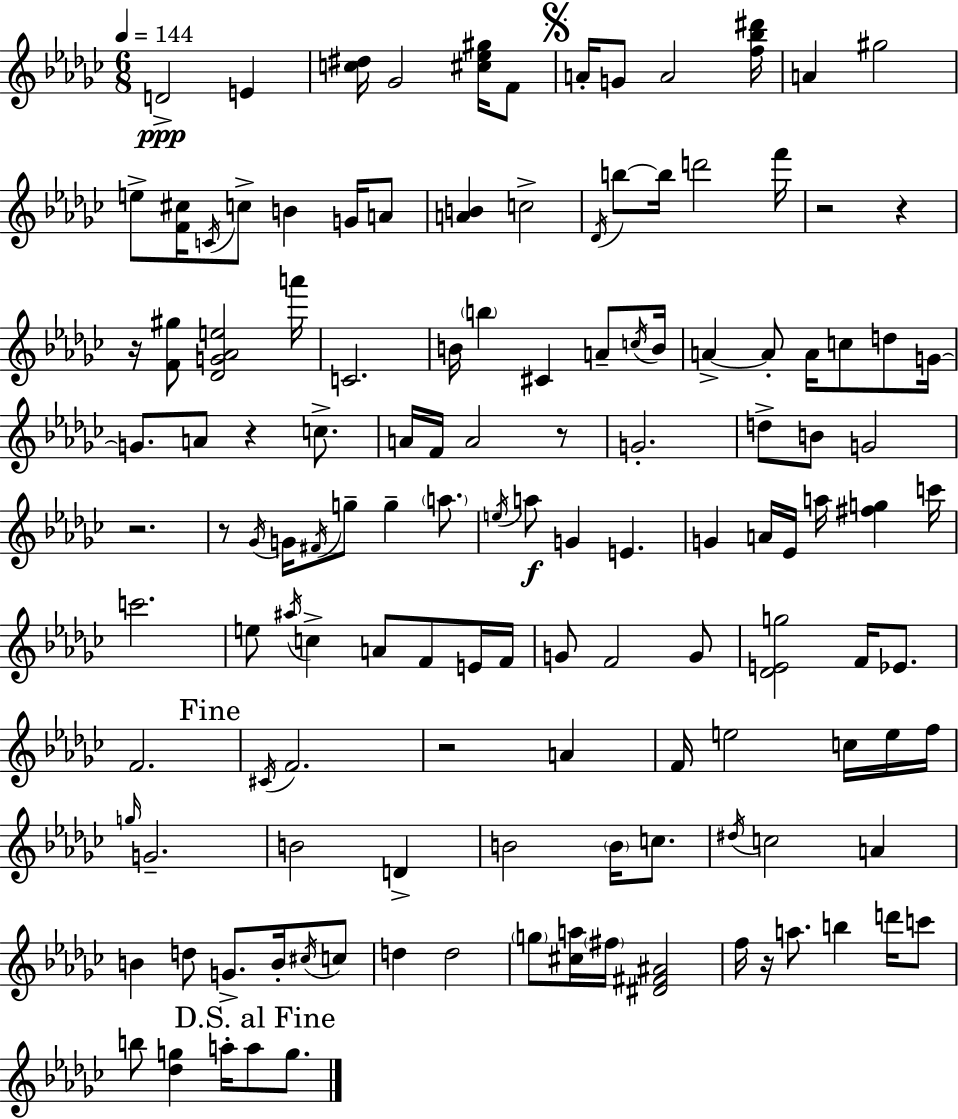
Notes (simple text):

D4/h E4/q [C5,D#5]/s Gb4/h [C#5,Eb5,G#5]/s F4/e A4/s G4/e A4/h [F5,Bb5,D#6]/s A4/q G#5/h E5/e [F4,C#5]/s {C4/s} C5/e B4/q G4/s A4/e [A4,B4]/q C5/h {Db4/s} B5/e B5/s D6/h F6/s R/h R/q R/s [F4,G#5]/e [Db4,G4,Ab4,E5]/h A6/s C4/h. B4/s B5/q C#4/q A4/e {C5/s} B4/s A4/q A4/e A4/s C5/e D5/e G4/s G4/e. A4/e R/q C5/e. A4/s F4/s A4/h R/e G4/h. D5/e B4/e G4/h R/h. R/e {Gb4/s} G4/s {F#4/s} G5/e G5/q A5/e. {E5/s} A5/e G4/q E4/q. G4/q A4/s Eb4/s A5/s [F#5,G5]/q C6/s C6/h. E5/e {A#5/s} C5/q A4/e F4/e E4/s F4/s G4/e F4/h G4/e [Db4,E4,G5]/h F4/s Eb4/e. F4/h. {C#4/s} F4/h. R/h A4/q F4/s E5/h C5/s E5/s F5/s {G5/s} G4/h. B4/h D4/q B4/h B4/s C5/e. {D#5/s} C5/h A4/q B4/q D5/e G4/e. B4/s {C#5/s} C5/e D5/q D5/h G5/e [C#5,A5]/s F#5/s [D#4,F#4,A#4]/h F5/s R/s A5/e. B5/q D6/s C6/e B5/e [Db5,G5]/q A5/s A5/e G5/e.